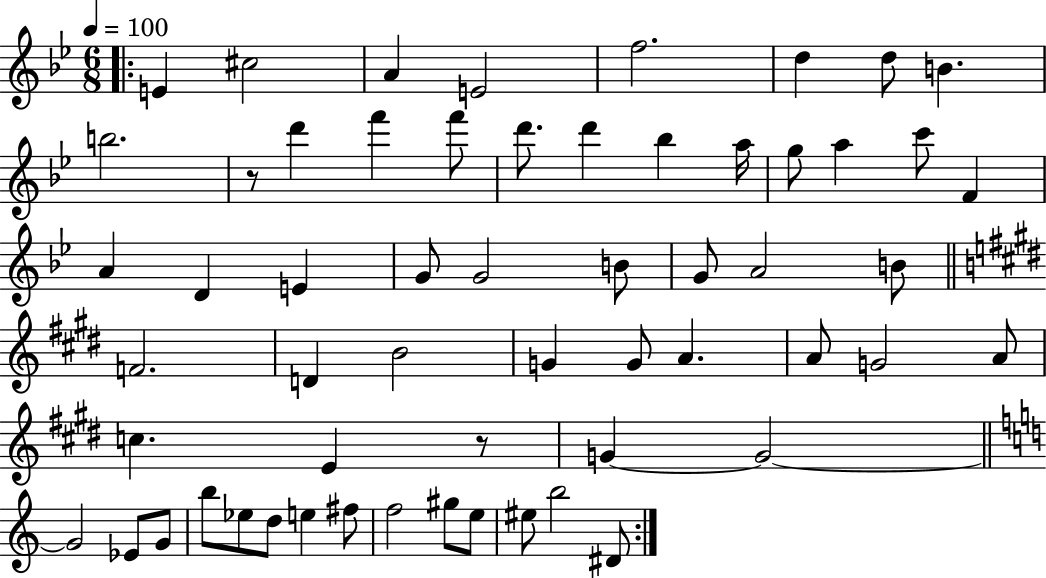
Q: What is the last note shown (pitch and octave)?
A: D#4